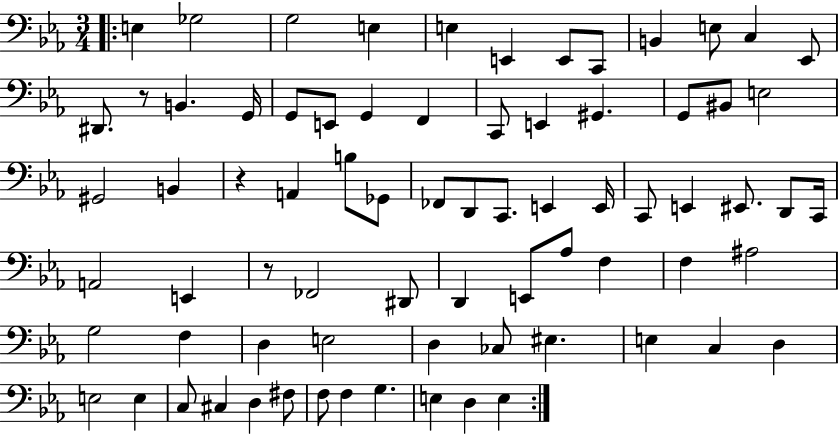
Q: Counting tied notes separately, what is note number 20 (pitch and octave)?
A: C2